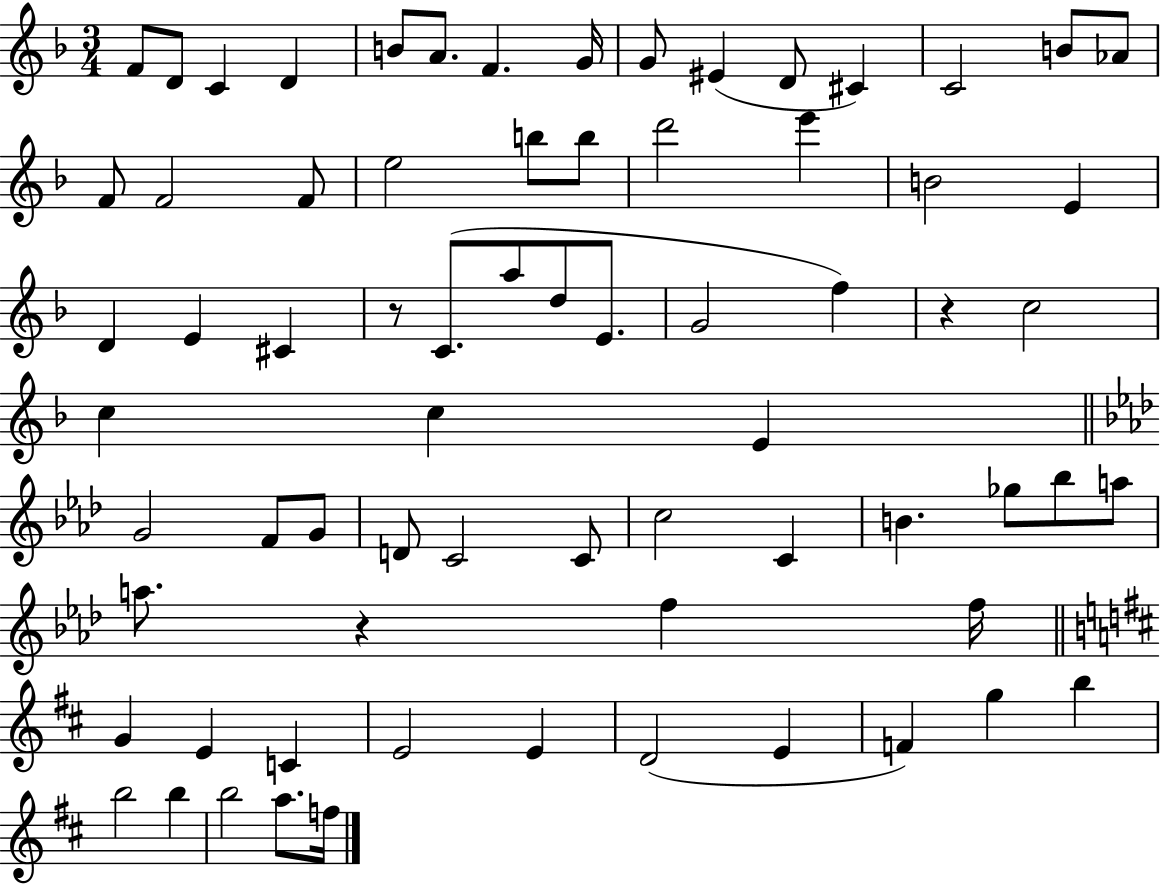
X:1
T:
M:3/4
L:1/8
K:F
F D C2 D2 | =B A3/2 F3 G/2 | G (^E2 D ^C2) | C4 =B _A |
F F4 F | e4 =b =b | d'4 e'2 | =B4 E2 |
D2 E2 ^C2 | z (C3/2 a d E3/2 | G4 f2) | z2 c4 |
c2 c2 E2 ||
K:Ab
G4 F G | =D C4 C | c4 C2 | =B3 _g _b =a |
=a3/2 z2 f2 f/2 ||
K:Bm
G2 E2 =C2 | E4 E2 | (D4 E2 | =F2) g2 b2 |
b4 b2 | b4 a3/2 =f/2 |]